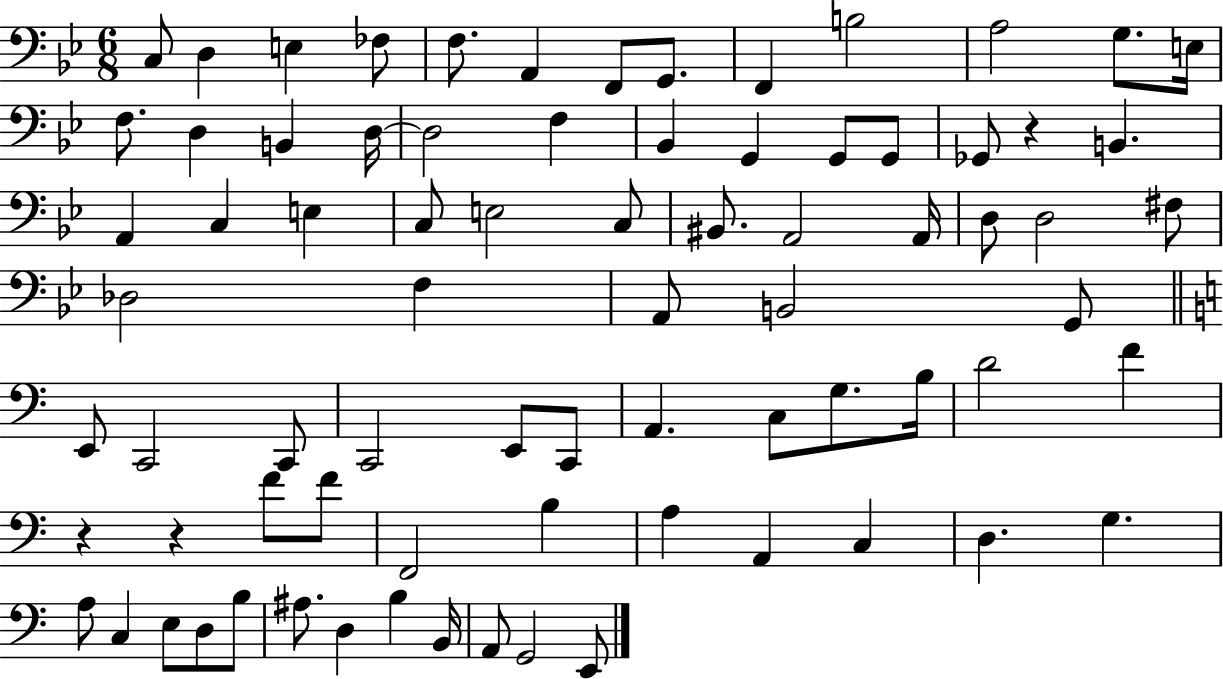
C3/e D3/q E3/q Fb3/e F3/e. A2/q F2/e G2/e. F2/q B3/h A3/h G3/e. E3/s F3/e. D3/q B2/q D3/s D3/h F3/q Bb2/q G2/q G2/e G2/e Gb2/e R/q B2/q. A2/q C3/q E3/q C3/e E3/h C3/e B#2/e. A2/h A2/s D3/e D3/h F#3/e Db3/h F3/q A2/e B2/h G2/e E2/e C2/h C2/e C2/h E2/e C2/e A2/q. C3/e G3/e. B3/s D4/h F4/q R/q R/q F4/e F4/e F2/h B3/q A3/q A2/q C3/q D3/q. G3/q. A3/e C3/q E3/e D3/e B3/e A#3/e. D3/q B3/q B2/s A2/e G2/h E2/e